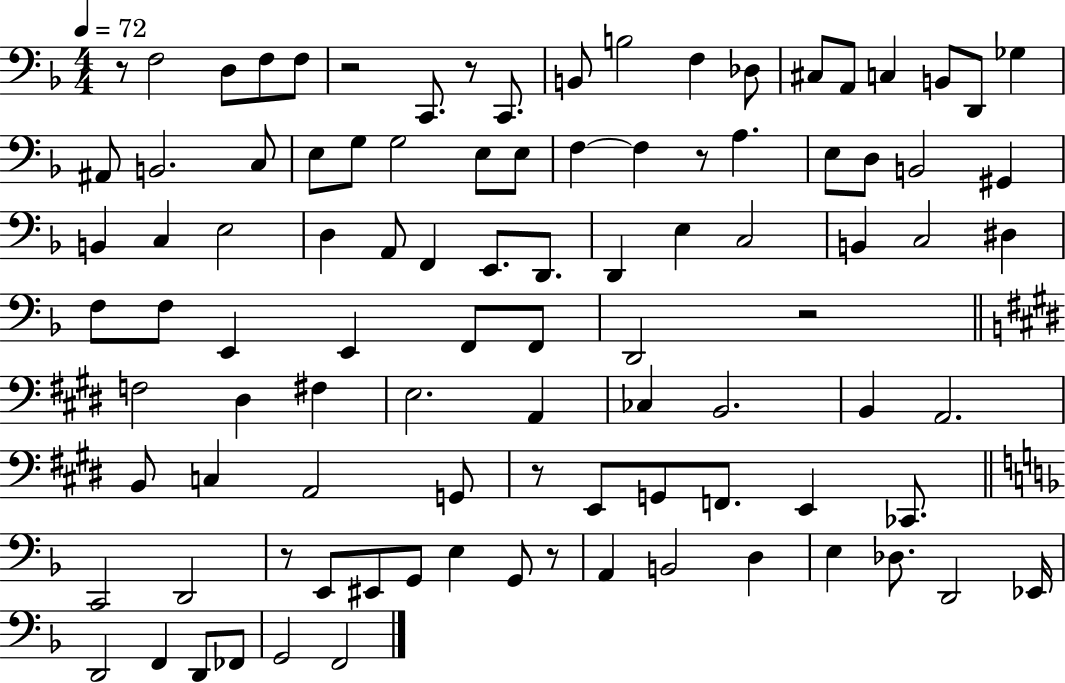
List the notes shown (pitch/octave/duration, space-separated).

R/e F3/h D3/e F3/e F3/e R/h C2/e. R/e C2/e. B2/e B3/h F3/q Db3/e C#3/e A2/e C3/q B2/e D2/e Gb3/q A#2/e B2/h. C3/e E3/e G3/e G3/h E3/e E3/e F3/q F3/q R/e A3/q. E3/e D3/e B2/h G#2/q B2/q C3/q E3/h D3/q A2/e F2/q E2/e. D2/e. D2/q E3/q C3/h B2/q C3/h D#3/q F3/e F3/e E2/q E2/q F2/e F2/e D2/h R/h F3/h D#3/q F#3/q E3/h. A2/q Cb3/q B2/h. B2/q A2/h. B2/e C3/q A2/h G2/e R/e E2/e G2/e F2/e. E2/q Cb2/e. C2/h D2/h R/e E2/e E#2/e G2/e E3/q G2/e R/e A2/q B2/h D3/q E3/q Db3/e. D2/h Eb2/s D2/h F2/q D2/e Fb2/e G2/h F2/h